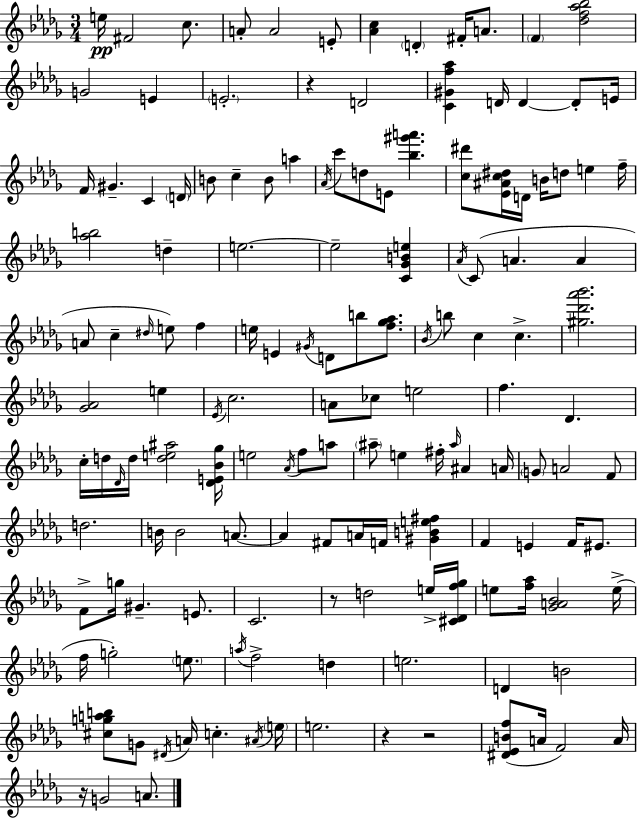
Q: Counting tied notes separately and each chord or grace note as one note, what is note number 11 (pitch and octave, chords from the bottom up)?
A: F4